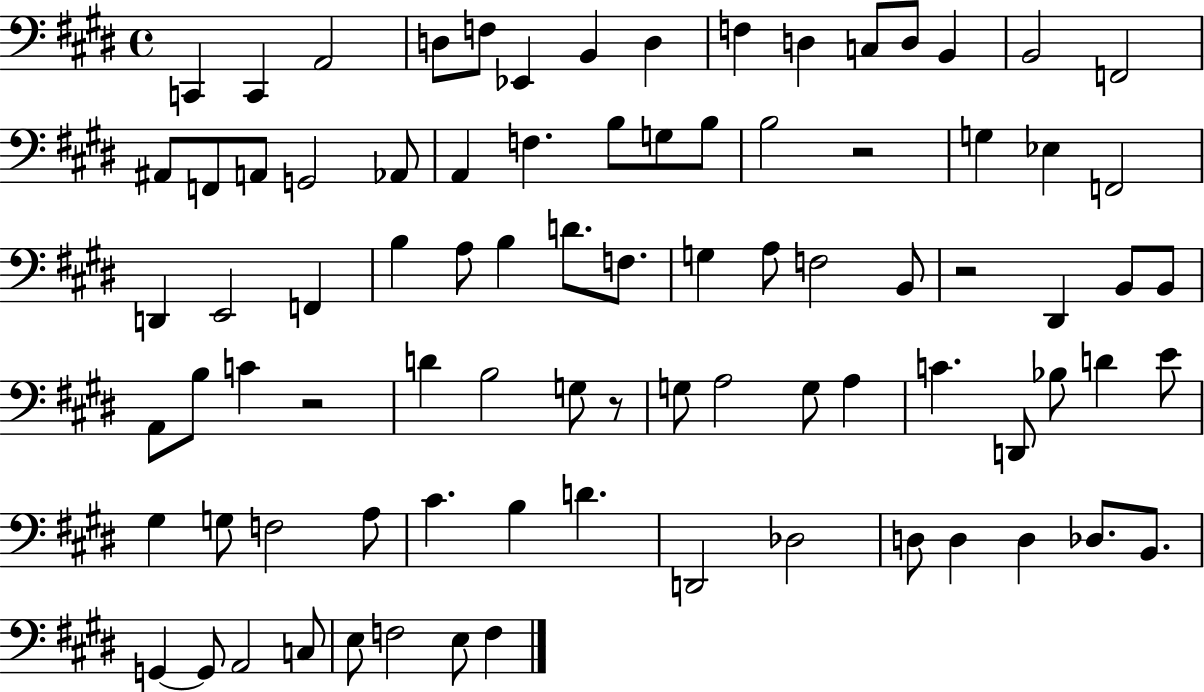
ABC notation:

X:1
T:
M:C
L:1/8
K:E clef=bass
=C,,2 =C,,2 A,,4 | =D, =F, _E,,2 B,,2 =D,2 | =F,2 =D,2 =C, =D, B,,2 | B,,4 =F,,4 |
^A,, =F,, =A,, =G,,4 _A,, | A,,2 =F,3 B, =G, B, | B,4 z4 | =G,2 _E,2 =F,,4 |
=D,,2 E,,4 =F,,2 | B,2 A, B,2 =D3/2 =F,3/2 | =G,2 A, =F,4 B,, | z4 D,,2 B,, B,, |
A,, B, =C2 z4 | =D2 B,4 =G, z | =G, A,4 =G, A,2 | =C3 =D,, _B, =D2 E |
G,2 =G, =F,4 A, | C3 B,2 =D3 | =D,,4 _D,4 | =D, =D,2 =D,2 _D,3/2 B,,3/2 |
=G,,2- =G,, A,,4 =C, | E, =F,4 E, =F,2 |]